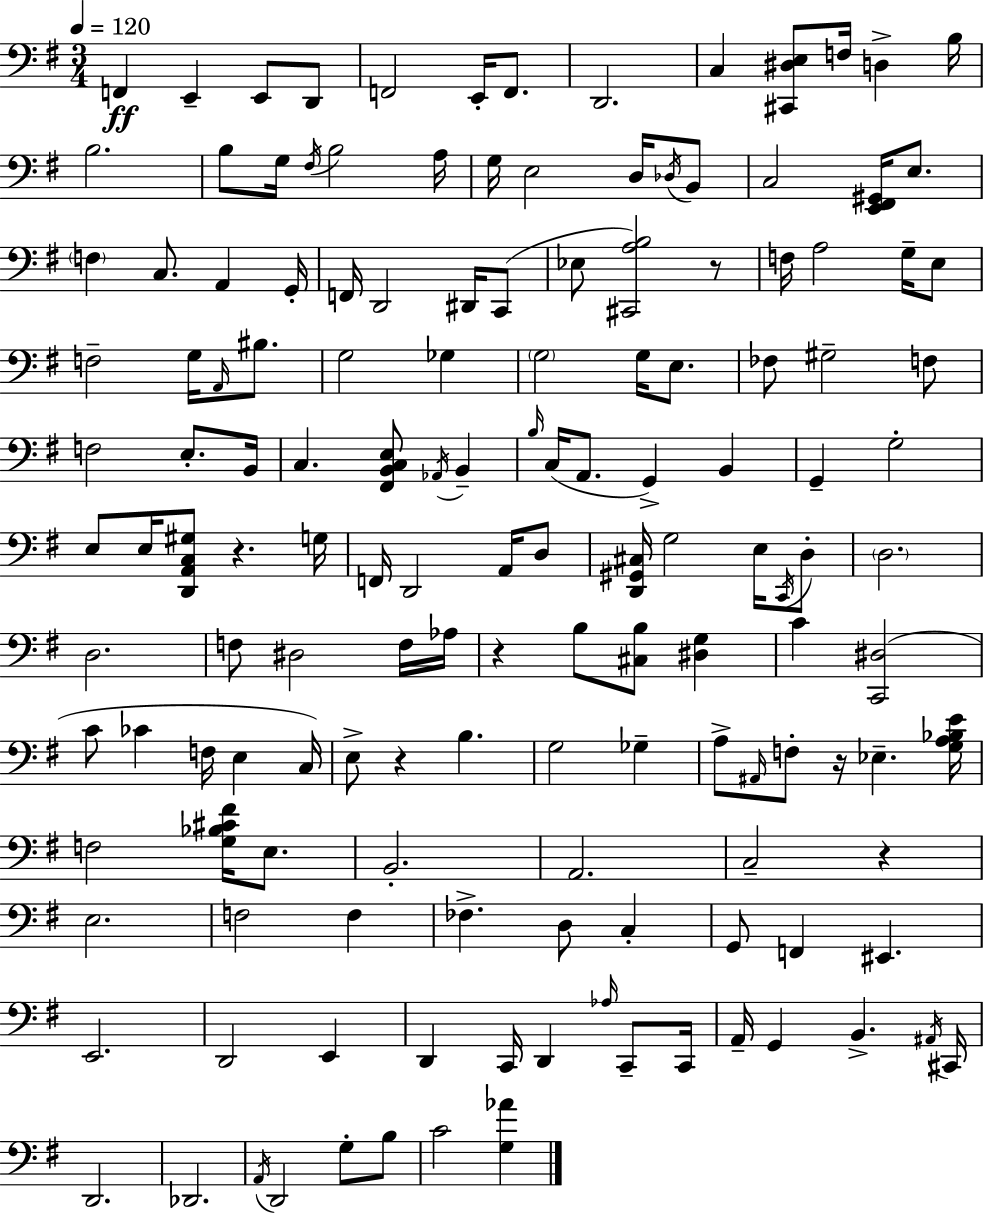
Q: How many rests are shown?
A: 6